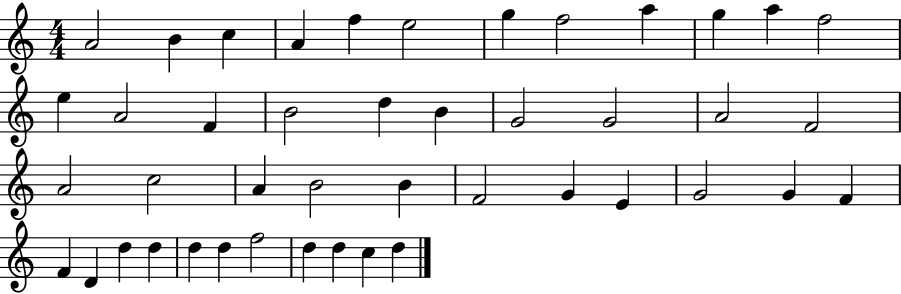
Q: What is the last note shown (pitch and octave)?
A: D5